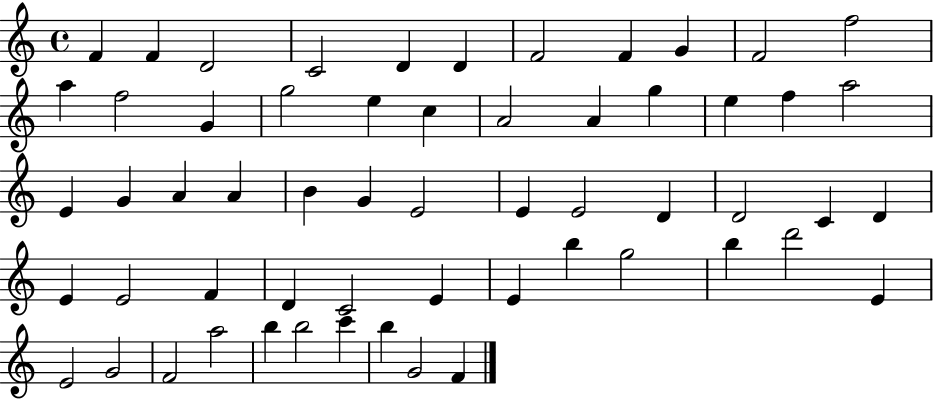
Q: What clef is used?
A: treble